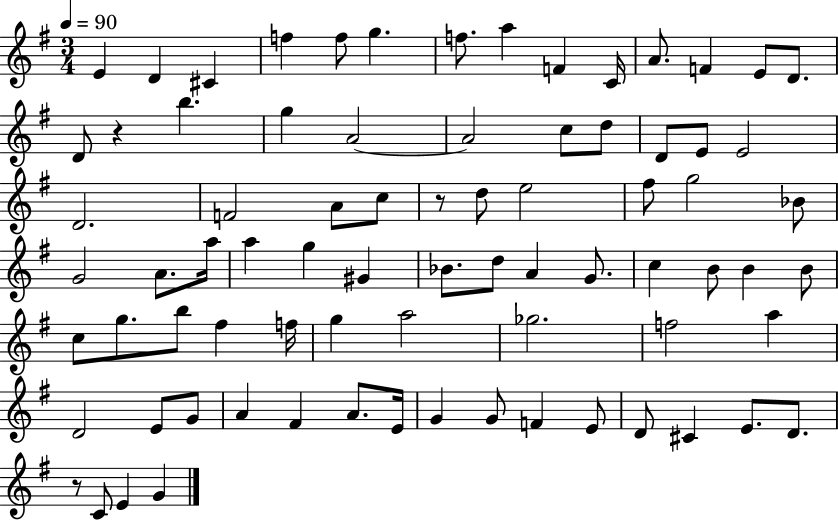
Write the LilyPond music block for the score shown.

{
  \clef treble
  \numericTimeSignature
  \time 3/4
  \key g \major
  \tempo 4 = 90
  e'4 d'4 cis'4 | f''4 f''8 g''4. | f''8. a''4 f'4 c'16 | a'8. f'4 e'8 d'8. | \break d'8 r4 b''4. | g''4 a'2~ | a'2 c''8 d''8 | d'8 e'8 e'2 | \break d'2. | f'2 a'8 c''8 | r8 d''8 e''2 | fis''8 g''2 bes'8 | \break g'2 a'8. a''16 | a''4 g''4 gis'4 | bes'8. d''8 a'4 g'8. | c''4 b'8 b'4 b'8 | \break c''8 g''8. b''8 fis''4 f''16 | g''4 a''2 | ges''2. | f''2 a''4 | \break d'2 e'8 g'8 | a'4 fis'4 a'8. e'16 | g'4 g'8 f'4 e'8 | d'8 cis'4 e'8. d'8. | \break r8 c'8 e'4 g'4 | \bar "|."
}